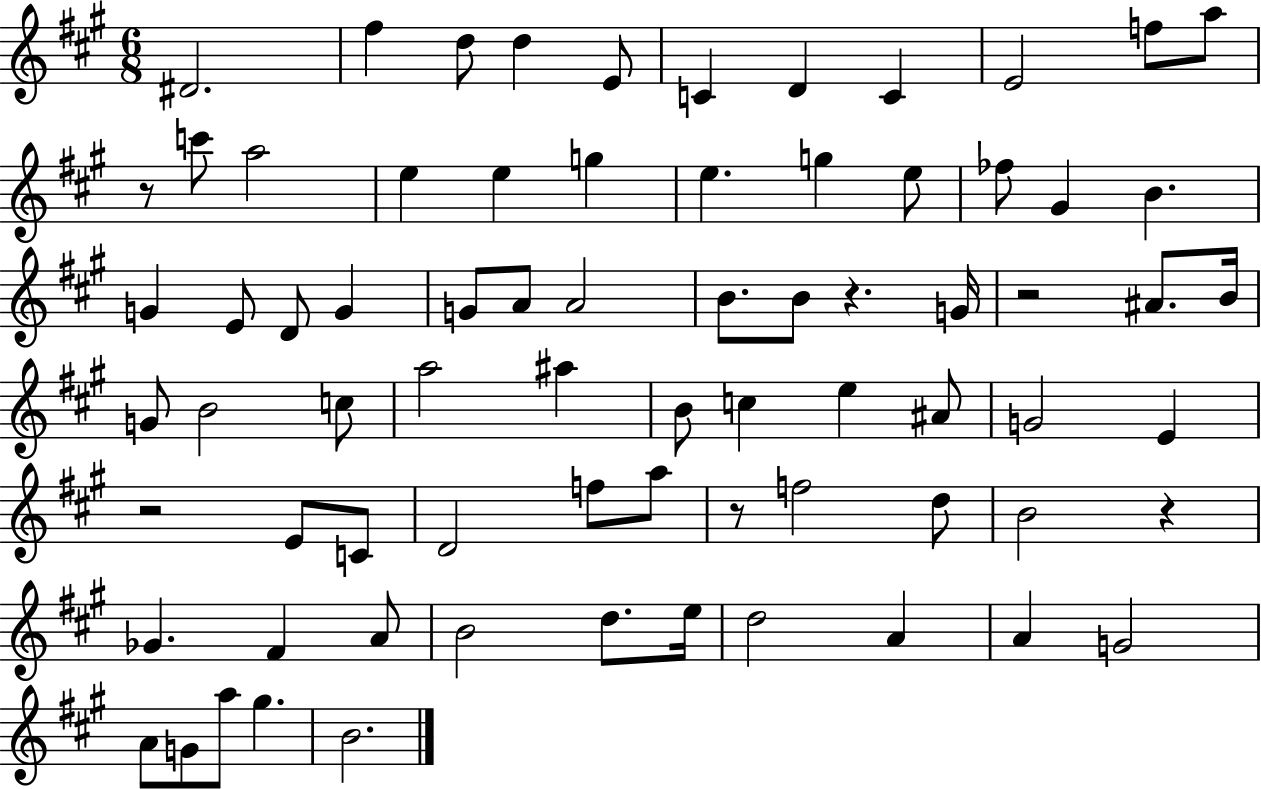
{
  \clef treble
  \numericTimeSignature
  \time 6/8
  \key a \major
  dis'2. | fis''4 d''8 d''4 e'8 | c'4 d'4 c'4 | e'2 f''8 a''8 | \break r8 c'''8 a''2 | e''4 e''4 g''4 | e''4. g''4 e''8 | fes''8 gis'4 b'4. | \break g'4 e'8 d'8 g'4 | g'8 a'8 a'2 | b'8. b'8 r4. g'16 | r2 ais'8. b'16 | \break g'8 b'2 c''8 | a''2 ais''4 | b'8 c''4 e''4 ais'8 | g'2 e'4 | \break r2 e'8 c'8 | d'2 f''8 a''8 | r8 f''2 d''8 | b'2 r4 | \break ges'4. fis'4 a'8 | b'2 d''8. e''16 | d''2 a'4 | a'4 g'2 | \break a'8 g'8 a''8 gis''4. | b'2. | \bar "|."
}